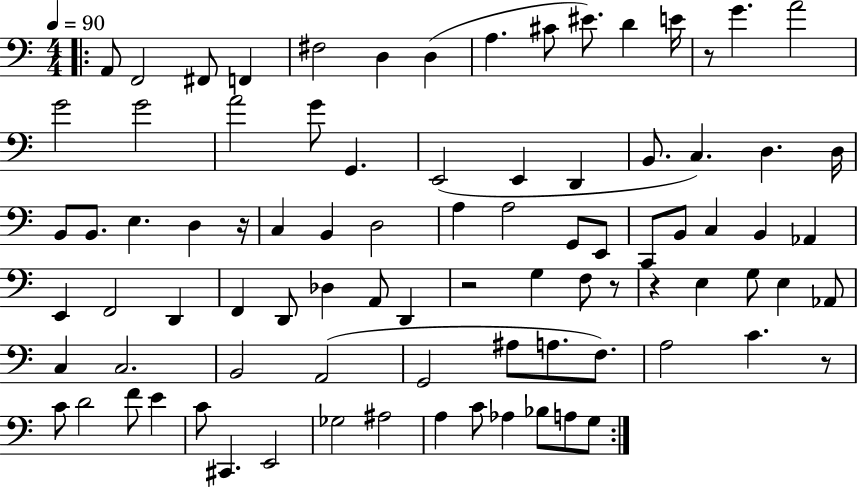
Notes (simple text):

A2/e F2/h F#2/e F2/q F#3/h D3/q D3/q A3/q. C#4/e E#4/e. D4/q E4/s R/e G4/q. A4/h G4/h G4/h A4/h G4/e G2/q. E2/h E2/q D2/q B2/e. C3/q. D3/q. D3/s B2/e B2/e. E3/q. D3/q R/s C3/q B2/q D3/h A3/q A3/h G2/e E2/e C2/e B2/e C3/q B2/q Ab2/q E2/q F2/h D2/q F2/q D2/e Db3/q A2/e D2/q R/h G3/q F3/e R/e R/q E3/q G3/e E3/q Ab2/e C3/q C3/h. B2/h A2/h G2/h A#3/e A3/e. F3/e. A3/h C4/q. R/e C4/e D4/h F4/e E4/q C4/e C#2/q. E2/h Gb3/h A#3/h A3/q C4/e Ab3/q Bb3/e A3/e G3/e